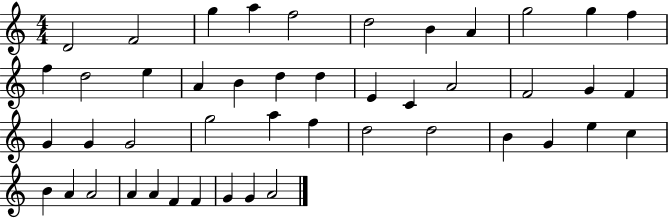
D4/h F4/h G5/q A5/q F5/h D5/h B4/q A4/q G5/h G5/q F5/q F5/q D5/h E5/q A4/q B4/q D5/q D5/q E4/q C4/q A4/h F4/h G4/q F4/q G4/q G4/q G4/h G5/h A5/q F5/q D5/h D5/h B4/q G4/q E5/q C5/q B4/q A4/q A4/h A4/q A4/q F4/q F4/q G4/q G4/q A4/h